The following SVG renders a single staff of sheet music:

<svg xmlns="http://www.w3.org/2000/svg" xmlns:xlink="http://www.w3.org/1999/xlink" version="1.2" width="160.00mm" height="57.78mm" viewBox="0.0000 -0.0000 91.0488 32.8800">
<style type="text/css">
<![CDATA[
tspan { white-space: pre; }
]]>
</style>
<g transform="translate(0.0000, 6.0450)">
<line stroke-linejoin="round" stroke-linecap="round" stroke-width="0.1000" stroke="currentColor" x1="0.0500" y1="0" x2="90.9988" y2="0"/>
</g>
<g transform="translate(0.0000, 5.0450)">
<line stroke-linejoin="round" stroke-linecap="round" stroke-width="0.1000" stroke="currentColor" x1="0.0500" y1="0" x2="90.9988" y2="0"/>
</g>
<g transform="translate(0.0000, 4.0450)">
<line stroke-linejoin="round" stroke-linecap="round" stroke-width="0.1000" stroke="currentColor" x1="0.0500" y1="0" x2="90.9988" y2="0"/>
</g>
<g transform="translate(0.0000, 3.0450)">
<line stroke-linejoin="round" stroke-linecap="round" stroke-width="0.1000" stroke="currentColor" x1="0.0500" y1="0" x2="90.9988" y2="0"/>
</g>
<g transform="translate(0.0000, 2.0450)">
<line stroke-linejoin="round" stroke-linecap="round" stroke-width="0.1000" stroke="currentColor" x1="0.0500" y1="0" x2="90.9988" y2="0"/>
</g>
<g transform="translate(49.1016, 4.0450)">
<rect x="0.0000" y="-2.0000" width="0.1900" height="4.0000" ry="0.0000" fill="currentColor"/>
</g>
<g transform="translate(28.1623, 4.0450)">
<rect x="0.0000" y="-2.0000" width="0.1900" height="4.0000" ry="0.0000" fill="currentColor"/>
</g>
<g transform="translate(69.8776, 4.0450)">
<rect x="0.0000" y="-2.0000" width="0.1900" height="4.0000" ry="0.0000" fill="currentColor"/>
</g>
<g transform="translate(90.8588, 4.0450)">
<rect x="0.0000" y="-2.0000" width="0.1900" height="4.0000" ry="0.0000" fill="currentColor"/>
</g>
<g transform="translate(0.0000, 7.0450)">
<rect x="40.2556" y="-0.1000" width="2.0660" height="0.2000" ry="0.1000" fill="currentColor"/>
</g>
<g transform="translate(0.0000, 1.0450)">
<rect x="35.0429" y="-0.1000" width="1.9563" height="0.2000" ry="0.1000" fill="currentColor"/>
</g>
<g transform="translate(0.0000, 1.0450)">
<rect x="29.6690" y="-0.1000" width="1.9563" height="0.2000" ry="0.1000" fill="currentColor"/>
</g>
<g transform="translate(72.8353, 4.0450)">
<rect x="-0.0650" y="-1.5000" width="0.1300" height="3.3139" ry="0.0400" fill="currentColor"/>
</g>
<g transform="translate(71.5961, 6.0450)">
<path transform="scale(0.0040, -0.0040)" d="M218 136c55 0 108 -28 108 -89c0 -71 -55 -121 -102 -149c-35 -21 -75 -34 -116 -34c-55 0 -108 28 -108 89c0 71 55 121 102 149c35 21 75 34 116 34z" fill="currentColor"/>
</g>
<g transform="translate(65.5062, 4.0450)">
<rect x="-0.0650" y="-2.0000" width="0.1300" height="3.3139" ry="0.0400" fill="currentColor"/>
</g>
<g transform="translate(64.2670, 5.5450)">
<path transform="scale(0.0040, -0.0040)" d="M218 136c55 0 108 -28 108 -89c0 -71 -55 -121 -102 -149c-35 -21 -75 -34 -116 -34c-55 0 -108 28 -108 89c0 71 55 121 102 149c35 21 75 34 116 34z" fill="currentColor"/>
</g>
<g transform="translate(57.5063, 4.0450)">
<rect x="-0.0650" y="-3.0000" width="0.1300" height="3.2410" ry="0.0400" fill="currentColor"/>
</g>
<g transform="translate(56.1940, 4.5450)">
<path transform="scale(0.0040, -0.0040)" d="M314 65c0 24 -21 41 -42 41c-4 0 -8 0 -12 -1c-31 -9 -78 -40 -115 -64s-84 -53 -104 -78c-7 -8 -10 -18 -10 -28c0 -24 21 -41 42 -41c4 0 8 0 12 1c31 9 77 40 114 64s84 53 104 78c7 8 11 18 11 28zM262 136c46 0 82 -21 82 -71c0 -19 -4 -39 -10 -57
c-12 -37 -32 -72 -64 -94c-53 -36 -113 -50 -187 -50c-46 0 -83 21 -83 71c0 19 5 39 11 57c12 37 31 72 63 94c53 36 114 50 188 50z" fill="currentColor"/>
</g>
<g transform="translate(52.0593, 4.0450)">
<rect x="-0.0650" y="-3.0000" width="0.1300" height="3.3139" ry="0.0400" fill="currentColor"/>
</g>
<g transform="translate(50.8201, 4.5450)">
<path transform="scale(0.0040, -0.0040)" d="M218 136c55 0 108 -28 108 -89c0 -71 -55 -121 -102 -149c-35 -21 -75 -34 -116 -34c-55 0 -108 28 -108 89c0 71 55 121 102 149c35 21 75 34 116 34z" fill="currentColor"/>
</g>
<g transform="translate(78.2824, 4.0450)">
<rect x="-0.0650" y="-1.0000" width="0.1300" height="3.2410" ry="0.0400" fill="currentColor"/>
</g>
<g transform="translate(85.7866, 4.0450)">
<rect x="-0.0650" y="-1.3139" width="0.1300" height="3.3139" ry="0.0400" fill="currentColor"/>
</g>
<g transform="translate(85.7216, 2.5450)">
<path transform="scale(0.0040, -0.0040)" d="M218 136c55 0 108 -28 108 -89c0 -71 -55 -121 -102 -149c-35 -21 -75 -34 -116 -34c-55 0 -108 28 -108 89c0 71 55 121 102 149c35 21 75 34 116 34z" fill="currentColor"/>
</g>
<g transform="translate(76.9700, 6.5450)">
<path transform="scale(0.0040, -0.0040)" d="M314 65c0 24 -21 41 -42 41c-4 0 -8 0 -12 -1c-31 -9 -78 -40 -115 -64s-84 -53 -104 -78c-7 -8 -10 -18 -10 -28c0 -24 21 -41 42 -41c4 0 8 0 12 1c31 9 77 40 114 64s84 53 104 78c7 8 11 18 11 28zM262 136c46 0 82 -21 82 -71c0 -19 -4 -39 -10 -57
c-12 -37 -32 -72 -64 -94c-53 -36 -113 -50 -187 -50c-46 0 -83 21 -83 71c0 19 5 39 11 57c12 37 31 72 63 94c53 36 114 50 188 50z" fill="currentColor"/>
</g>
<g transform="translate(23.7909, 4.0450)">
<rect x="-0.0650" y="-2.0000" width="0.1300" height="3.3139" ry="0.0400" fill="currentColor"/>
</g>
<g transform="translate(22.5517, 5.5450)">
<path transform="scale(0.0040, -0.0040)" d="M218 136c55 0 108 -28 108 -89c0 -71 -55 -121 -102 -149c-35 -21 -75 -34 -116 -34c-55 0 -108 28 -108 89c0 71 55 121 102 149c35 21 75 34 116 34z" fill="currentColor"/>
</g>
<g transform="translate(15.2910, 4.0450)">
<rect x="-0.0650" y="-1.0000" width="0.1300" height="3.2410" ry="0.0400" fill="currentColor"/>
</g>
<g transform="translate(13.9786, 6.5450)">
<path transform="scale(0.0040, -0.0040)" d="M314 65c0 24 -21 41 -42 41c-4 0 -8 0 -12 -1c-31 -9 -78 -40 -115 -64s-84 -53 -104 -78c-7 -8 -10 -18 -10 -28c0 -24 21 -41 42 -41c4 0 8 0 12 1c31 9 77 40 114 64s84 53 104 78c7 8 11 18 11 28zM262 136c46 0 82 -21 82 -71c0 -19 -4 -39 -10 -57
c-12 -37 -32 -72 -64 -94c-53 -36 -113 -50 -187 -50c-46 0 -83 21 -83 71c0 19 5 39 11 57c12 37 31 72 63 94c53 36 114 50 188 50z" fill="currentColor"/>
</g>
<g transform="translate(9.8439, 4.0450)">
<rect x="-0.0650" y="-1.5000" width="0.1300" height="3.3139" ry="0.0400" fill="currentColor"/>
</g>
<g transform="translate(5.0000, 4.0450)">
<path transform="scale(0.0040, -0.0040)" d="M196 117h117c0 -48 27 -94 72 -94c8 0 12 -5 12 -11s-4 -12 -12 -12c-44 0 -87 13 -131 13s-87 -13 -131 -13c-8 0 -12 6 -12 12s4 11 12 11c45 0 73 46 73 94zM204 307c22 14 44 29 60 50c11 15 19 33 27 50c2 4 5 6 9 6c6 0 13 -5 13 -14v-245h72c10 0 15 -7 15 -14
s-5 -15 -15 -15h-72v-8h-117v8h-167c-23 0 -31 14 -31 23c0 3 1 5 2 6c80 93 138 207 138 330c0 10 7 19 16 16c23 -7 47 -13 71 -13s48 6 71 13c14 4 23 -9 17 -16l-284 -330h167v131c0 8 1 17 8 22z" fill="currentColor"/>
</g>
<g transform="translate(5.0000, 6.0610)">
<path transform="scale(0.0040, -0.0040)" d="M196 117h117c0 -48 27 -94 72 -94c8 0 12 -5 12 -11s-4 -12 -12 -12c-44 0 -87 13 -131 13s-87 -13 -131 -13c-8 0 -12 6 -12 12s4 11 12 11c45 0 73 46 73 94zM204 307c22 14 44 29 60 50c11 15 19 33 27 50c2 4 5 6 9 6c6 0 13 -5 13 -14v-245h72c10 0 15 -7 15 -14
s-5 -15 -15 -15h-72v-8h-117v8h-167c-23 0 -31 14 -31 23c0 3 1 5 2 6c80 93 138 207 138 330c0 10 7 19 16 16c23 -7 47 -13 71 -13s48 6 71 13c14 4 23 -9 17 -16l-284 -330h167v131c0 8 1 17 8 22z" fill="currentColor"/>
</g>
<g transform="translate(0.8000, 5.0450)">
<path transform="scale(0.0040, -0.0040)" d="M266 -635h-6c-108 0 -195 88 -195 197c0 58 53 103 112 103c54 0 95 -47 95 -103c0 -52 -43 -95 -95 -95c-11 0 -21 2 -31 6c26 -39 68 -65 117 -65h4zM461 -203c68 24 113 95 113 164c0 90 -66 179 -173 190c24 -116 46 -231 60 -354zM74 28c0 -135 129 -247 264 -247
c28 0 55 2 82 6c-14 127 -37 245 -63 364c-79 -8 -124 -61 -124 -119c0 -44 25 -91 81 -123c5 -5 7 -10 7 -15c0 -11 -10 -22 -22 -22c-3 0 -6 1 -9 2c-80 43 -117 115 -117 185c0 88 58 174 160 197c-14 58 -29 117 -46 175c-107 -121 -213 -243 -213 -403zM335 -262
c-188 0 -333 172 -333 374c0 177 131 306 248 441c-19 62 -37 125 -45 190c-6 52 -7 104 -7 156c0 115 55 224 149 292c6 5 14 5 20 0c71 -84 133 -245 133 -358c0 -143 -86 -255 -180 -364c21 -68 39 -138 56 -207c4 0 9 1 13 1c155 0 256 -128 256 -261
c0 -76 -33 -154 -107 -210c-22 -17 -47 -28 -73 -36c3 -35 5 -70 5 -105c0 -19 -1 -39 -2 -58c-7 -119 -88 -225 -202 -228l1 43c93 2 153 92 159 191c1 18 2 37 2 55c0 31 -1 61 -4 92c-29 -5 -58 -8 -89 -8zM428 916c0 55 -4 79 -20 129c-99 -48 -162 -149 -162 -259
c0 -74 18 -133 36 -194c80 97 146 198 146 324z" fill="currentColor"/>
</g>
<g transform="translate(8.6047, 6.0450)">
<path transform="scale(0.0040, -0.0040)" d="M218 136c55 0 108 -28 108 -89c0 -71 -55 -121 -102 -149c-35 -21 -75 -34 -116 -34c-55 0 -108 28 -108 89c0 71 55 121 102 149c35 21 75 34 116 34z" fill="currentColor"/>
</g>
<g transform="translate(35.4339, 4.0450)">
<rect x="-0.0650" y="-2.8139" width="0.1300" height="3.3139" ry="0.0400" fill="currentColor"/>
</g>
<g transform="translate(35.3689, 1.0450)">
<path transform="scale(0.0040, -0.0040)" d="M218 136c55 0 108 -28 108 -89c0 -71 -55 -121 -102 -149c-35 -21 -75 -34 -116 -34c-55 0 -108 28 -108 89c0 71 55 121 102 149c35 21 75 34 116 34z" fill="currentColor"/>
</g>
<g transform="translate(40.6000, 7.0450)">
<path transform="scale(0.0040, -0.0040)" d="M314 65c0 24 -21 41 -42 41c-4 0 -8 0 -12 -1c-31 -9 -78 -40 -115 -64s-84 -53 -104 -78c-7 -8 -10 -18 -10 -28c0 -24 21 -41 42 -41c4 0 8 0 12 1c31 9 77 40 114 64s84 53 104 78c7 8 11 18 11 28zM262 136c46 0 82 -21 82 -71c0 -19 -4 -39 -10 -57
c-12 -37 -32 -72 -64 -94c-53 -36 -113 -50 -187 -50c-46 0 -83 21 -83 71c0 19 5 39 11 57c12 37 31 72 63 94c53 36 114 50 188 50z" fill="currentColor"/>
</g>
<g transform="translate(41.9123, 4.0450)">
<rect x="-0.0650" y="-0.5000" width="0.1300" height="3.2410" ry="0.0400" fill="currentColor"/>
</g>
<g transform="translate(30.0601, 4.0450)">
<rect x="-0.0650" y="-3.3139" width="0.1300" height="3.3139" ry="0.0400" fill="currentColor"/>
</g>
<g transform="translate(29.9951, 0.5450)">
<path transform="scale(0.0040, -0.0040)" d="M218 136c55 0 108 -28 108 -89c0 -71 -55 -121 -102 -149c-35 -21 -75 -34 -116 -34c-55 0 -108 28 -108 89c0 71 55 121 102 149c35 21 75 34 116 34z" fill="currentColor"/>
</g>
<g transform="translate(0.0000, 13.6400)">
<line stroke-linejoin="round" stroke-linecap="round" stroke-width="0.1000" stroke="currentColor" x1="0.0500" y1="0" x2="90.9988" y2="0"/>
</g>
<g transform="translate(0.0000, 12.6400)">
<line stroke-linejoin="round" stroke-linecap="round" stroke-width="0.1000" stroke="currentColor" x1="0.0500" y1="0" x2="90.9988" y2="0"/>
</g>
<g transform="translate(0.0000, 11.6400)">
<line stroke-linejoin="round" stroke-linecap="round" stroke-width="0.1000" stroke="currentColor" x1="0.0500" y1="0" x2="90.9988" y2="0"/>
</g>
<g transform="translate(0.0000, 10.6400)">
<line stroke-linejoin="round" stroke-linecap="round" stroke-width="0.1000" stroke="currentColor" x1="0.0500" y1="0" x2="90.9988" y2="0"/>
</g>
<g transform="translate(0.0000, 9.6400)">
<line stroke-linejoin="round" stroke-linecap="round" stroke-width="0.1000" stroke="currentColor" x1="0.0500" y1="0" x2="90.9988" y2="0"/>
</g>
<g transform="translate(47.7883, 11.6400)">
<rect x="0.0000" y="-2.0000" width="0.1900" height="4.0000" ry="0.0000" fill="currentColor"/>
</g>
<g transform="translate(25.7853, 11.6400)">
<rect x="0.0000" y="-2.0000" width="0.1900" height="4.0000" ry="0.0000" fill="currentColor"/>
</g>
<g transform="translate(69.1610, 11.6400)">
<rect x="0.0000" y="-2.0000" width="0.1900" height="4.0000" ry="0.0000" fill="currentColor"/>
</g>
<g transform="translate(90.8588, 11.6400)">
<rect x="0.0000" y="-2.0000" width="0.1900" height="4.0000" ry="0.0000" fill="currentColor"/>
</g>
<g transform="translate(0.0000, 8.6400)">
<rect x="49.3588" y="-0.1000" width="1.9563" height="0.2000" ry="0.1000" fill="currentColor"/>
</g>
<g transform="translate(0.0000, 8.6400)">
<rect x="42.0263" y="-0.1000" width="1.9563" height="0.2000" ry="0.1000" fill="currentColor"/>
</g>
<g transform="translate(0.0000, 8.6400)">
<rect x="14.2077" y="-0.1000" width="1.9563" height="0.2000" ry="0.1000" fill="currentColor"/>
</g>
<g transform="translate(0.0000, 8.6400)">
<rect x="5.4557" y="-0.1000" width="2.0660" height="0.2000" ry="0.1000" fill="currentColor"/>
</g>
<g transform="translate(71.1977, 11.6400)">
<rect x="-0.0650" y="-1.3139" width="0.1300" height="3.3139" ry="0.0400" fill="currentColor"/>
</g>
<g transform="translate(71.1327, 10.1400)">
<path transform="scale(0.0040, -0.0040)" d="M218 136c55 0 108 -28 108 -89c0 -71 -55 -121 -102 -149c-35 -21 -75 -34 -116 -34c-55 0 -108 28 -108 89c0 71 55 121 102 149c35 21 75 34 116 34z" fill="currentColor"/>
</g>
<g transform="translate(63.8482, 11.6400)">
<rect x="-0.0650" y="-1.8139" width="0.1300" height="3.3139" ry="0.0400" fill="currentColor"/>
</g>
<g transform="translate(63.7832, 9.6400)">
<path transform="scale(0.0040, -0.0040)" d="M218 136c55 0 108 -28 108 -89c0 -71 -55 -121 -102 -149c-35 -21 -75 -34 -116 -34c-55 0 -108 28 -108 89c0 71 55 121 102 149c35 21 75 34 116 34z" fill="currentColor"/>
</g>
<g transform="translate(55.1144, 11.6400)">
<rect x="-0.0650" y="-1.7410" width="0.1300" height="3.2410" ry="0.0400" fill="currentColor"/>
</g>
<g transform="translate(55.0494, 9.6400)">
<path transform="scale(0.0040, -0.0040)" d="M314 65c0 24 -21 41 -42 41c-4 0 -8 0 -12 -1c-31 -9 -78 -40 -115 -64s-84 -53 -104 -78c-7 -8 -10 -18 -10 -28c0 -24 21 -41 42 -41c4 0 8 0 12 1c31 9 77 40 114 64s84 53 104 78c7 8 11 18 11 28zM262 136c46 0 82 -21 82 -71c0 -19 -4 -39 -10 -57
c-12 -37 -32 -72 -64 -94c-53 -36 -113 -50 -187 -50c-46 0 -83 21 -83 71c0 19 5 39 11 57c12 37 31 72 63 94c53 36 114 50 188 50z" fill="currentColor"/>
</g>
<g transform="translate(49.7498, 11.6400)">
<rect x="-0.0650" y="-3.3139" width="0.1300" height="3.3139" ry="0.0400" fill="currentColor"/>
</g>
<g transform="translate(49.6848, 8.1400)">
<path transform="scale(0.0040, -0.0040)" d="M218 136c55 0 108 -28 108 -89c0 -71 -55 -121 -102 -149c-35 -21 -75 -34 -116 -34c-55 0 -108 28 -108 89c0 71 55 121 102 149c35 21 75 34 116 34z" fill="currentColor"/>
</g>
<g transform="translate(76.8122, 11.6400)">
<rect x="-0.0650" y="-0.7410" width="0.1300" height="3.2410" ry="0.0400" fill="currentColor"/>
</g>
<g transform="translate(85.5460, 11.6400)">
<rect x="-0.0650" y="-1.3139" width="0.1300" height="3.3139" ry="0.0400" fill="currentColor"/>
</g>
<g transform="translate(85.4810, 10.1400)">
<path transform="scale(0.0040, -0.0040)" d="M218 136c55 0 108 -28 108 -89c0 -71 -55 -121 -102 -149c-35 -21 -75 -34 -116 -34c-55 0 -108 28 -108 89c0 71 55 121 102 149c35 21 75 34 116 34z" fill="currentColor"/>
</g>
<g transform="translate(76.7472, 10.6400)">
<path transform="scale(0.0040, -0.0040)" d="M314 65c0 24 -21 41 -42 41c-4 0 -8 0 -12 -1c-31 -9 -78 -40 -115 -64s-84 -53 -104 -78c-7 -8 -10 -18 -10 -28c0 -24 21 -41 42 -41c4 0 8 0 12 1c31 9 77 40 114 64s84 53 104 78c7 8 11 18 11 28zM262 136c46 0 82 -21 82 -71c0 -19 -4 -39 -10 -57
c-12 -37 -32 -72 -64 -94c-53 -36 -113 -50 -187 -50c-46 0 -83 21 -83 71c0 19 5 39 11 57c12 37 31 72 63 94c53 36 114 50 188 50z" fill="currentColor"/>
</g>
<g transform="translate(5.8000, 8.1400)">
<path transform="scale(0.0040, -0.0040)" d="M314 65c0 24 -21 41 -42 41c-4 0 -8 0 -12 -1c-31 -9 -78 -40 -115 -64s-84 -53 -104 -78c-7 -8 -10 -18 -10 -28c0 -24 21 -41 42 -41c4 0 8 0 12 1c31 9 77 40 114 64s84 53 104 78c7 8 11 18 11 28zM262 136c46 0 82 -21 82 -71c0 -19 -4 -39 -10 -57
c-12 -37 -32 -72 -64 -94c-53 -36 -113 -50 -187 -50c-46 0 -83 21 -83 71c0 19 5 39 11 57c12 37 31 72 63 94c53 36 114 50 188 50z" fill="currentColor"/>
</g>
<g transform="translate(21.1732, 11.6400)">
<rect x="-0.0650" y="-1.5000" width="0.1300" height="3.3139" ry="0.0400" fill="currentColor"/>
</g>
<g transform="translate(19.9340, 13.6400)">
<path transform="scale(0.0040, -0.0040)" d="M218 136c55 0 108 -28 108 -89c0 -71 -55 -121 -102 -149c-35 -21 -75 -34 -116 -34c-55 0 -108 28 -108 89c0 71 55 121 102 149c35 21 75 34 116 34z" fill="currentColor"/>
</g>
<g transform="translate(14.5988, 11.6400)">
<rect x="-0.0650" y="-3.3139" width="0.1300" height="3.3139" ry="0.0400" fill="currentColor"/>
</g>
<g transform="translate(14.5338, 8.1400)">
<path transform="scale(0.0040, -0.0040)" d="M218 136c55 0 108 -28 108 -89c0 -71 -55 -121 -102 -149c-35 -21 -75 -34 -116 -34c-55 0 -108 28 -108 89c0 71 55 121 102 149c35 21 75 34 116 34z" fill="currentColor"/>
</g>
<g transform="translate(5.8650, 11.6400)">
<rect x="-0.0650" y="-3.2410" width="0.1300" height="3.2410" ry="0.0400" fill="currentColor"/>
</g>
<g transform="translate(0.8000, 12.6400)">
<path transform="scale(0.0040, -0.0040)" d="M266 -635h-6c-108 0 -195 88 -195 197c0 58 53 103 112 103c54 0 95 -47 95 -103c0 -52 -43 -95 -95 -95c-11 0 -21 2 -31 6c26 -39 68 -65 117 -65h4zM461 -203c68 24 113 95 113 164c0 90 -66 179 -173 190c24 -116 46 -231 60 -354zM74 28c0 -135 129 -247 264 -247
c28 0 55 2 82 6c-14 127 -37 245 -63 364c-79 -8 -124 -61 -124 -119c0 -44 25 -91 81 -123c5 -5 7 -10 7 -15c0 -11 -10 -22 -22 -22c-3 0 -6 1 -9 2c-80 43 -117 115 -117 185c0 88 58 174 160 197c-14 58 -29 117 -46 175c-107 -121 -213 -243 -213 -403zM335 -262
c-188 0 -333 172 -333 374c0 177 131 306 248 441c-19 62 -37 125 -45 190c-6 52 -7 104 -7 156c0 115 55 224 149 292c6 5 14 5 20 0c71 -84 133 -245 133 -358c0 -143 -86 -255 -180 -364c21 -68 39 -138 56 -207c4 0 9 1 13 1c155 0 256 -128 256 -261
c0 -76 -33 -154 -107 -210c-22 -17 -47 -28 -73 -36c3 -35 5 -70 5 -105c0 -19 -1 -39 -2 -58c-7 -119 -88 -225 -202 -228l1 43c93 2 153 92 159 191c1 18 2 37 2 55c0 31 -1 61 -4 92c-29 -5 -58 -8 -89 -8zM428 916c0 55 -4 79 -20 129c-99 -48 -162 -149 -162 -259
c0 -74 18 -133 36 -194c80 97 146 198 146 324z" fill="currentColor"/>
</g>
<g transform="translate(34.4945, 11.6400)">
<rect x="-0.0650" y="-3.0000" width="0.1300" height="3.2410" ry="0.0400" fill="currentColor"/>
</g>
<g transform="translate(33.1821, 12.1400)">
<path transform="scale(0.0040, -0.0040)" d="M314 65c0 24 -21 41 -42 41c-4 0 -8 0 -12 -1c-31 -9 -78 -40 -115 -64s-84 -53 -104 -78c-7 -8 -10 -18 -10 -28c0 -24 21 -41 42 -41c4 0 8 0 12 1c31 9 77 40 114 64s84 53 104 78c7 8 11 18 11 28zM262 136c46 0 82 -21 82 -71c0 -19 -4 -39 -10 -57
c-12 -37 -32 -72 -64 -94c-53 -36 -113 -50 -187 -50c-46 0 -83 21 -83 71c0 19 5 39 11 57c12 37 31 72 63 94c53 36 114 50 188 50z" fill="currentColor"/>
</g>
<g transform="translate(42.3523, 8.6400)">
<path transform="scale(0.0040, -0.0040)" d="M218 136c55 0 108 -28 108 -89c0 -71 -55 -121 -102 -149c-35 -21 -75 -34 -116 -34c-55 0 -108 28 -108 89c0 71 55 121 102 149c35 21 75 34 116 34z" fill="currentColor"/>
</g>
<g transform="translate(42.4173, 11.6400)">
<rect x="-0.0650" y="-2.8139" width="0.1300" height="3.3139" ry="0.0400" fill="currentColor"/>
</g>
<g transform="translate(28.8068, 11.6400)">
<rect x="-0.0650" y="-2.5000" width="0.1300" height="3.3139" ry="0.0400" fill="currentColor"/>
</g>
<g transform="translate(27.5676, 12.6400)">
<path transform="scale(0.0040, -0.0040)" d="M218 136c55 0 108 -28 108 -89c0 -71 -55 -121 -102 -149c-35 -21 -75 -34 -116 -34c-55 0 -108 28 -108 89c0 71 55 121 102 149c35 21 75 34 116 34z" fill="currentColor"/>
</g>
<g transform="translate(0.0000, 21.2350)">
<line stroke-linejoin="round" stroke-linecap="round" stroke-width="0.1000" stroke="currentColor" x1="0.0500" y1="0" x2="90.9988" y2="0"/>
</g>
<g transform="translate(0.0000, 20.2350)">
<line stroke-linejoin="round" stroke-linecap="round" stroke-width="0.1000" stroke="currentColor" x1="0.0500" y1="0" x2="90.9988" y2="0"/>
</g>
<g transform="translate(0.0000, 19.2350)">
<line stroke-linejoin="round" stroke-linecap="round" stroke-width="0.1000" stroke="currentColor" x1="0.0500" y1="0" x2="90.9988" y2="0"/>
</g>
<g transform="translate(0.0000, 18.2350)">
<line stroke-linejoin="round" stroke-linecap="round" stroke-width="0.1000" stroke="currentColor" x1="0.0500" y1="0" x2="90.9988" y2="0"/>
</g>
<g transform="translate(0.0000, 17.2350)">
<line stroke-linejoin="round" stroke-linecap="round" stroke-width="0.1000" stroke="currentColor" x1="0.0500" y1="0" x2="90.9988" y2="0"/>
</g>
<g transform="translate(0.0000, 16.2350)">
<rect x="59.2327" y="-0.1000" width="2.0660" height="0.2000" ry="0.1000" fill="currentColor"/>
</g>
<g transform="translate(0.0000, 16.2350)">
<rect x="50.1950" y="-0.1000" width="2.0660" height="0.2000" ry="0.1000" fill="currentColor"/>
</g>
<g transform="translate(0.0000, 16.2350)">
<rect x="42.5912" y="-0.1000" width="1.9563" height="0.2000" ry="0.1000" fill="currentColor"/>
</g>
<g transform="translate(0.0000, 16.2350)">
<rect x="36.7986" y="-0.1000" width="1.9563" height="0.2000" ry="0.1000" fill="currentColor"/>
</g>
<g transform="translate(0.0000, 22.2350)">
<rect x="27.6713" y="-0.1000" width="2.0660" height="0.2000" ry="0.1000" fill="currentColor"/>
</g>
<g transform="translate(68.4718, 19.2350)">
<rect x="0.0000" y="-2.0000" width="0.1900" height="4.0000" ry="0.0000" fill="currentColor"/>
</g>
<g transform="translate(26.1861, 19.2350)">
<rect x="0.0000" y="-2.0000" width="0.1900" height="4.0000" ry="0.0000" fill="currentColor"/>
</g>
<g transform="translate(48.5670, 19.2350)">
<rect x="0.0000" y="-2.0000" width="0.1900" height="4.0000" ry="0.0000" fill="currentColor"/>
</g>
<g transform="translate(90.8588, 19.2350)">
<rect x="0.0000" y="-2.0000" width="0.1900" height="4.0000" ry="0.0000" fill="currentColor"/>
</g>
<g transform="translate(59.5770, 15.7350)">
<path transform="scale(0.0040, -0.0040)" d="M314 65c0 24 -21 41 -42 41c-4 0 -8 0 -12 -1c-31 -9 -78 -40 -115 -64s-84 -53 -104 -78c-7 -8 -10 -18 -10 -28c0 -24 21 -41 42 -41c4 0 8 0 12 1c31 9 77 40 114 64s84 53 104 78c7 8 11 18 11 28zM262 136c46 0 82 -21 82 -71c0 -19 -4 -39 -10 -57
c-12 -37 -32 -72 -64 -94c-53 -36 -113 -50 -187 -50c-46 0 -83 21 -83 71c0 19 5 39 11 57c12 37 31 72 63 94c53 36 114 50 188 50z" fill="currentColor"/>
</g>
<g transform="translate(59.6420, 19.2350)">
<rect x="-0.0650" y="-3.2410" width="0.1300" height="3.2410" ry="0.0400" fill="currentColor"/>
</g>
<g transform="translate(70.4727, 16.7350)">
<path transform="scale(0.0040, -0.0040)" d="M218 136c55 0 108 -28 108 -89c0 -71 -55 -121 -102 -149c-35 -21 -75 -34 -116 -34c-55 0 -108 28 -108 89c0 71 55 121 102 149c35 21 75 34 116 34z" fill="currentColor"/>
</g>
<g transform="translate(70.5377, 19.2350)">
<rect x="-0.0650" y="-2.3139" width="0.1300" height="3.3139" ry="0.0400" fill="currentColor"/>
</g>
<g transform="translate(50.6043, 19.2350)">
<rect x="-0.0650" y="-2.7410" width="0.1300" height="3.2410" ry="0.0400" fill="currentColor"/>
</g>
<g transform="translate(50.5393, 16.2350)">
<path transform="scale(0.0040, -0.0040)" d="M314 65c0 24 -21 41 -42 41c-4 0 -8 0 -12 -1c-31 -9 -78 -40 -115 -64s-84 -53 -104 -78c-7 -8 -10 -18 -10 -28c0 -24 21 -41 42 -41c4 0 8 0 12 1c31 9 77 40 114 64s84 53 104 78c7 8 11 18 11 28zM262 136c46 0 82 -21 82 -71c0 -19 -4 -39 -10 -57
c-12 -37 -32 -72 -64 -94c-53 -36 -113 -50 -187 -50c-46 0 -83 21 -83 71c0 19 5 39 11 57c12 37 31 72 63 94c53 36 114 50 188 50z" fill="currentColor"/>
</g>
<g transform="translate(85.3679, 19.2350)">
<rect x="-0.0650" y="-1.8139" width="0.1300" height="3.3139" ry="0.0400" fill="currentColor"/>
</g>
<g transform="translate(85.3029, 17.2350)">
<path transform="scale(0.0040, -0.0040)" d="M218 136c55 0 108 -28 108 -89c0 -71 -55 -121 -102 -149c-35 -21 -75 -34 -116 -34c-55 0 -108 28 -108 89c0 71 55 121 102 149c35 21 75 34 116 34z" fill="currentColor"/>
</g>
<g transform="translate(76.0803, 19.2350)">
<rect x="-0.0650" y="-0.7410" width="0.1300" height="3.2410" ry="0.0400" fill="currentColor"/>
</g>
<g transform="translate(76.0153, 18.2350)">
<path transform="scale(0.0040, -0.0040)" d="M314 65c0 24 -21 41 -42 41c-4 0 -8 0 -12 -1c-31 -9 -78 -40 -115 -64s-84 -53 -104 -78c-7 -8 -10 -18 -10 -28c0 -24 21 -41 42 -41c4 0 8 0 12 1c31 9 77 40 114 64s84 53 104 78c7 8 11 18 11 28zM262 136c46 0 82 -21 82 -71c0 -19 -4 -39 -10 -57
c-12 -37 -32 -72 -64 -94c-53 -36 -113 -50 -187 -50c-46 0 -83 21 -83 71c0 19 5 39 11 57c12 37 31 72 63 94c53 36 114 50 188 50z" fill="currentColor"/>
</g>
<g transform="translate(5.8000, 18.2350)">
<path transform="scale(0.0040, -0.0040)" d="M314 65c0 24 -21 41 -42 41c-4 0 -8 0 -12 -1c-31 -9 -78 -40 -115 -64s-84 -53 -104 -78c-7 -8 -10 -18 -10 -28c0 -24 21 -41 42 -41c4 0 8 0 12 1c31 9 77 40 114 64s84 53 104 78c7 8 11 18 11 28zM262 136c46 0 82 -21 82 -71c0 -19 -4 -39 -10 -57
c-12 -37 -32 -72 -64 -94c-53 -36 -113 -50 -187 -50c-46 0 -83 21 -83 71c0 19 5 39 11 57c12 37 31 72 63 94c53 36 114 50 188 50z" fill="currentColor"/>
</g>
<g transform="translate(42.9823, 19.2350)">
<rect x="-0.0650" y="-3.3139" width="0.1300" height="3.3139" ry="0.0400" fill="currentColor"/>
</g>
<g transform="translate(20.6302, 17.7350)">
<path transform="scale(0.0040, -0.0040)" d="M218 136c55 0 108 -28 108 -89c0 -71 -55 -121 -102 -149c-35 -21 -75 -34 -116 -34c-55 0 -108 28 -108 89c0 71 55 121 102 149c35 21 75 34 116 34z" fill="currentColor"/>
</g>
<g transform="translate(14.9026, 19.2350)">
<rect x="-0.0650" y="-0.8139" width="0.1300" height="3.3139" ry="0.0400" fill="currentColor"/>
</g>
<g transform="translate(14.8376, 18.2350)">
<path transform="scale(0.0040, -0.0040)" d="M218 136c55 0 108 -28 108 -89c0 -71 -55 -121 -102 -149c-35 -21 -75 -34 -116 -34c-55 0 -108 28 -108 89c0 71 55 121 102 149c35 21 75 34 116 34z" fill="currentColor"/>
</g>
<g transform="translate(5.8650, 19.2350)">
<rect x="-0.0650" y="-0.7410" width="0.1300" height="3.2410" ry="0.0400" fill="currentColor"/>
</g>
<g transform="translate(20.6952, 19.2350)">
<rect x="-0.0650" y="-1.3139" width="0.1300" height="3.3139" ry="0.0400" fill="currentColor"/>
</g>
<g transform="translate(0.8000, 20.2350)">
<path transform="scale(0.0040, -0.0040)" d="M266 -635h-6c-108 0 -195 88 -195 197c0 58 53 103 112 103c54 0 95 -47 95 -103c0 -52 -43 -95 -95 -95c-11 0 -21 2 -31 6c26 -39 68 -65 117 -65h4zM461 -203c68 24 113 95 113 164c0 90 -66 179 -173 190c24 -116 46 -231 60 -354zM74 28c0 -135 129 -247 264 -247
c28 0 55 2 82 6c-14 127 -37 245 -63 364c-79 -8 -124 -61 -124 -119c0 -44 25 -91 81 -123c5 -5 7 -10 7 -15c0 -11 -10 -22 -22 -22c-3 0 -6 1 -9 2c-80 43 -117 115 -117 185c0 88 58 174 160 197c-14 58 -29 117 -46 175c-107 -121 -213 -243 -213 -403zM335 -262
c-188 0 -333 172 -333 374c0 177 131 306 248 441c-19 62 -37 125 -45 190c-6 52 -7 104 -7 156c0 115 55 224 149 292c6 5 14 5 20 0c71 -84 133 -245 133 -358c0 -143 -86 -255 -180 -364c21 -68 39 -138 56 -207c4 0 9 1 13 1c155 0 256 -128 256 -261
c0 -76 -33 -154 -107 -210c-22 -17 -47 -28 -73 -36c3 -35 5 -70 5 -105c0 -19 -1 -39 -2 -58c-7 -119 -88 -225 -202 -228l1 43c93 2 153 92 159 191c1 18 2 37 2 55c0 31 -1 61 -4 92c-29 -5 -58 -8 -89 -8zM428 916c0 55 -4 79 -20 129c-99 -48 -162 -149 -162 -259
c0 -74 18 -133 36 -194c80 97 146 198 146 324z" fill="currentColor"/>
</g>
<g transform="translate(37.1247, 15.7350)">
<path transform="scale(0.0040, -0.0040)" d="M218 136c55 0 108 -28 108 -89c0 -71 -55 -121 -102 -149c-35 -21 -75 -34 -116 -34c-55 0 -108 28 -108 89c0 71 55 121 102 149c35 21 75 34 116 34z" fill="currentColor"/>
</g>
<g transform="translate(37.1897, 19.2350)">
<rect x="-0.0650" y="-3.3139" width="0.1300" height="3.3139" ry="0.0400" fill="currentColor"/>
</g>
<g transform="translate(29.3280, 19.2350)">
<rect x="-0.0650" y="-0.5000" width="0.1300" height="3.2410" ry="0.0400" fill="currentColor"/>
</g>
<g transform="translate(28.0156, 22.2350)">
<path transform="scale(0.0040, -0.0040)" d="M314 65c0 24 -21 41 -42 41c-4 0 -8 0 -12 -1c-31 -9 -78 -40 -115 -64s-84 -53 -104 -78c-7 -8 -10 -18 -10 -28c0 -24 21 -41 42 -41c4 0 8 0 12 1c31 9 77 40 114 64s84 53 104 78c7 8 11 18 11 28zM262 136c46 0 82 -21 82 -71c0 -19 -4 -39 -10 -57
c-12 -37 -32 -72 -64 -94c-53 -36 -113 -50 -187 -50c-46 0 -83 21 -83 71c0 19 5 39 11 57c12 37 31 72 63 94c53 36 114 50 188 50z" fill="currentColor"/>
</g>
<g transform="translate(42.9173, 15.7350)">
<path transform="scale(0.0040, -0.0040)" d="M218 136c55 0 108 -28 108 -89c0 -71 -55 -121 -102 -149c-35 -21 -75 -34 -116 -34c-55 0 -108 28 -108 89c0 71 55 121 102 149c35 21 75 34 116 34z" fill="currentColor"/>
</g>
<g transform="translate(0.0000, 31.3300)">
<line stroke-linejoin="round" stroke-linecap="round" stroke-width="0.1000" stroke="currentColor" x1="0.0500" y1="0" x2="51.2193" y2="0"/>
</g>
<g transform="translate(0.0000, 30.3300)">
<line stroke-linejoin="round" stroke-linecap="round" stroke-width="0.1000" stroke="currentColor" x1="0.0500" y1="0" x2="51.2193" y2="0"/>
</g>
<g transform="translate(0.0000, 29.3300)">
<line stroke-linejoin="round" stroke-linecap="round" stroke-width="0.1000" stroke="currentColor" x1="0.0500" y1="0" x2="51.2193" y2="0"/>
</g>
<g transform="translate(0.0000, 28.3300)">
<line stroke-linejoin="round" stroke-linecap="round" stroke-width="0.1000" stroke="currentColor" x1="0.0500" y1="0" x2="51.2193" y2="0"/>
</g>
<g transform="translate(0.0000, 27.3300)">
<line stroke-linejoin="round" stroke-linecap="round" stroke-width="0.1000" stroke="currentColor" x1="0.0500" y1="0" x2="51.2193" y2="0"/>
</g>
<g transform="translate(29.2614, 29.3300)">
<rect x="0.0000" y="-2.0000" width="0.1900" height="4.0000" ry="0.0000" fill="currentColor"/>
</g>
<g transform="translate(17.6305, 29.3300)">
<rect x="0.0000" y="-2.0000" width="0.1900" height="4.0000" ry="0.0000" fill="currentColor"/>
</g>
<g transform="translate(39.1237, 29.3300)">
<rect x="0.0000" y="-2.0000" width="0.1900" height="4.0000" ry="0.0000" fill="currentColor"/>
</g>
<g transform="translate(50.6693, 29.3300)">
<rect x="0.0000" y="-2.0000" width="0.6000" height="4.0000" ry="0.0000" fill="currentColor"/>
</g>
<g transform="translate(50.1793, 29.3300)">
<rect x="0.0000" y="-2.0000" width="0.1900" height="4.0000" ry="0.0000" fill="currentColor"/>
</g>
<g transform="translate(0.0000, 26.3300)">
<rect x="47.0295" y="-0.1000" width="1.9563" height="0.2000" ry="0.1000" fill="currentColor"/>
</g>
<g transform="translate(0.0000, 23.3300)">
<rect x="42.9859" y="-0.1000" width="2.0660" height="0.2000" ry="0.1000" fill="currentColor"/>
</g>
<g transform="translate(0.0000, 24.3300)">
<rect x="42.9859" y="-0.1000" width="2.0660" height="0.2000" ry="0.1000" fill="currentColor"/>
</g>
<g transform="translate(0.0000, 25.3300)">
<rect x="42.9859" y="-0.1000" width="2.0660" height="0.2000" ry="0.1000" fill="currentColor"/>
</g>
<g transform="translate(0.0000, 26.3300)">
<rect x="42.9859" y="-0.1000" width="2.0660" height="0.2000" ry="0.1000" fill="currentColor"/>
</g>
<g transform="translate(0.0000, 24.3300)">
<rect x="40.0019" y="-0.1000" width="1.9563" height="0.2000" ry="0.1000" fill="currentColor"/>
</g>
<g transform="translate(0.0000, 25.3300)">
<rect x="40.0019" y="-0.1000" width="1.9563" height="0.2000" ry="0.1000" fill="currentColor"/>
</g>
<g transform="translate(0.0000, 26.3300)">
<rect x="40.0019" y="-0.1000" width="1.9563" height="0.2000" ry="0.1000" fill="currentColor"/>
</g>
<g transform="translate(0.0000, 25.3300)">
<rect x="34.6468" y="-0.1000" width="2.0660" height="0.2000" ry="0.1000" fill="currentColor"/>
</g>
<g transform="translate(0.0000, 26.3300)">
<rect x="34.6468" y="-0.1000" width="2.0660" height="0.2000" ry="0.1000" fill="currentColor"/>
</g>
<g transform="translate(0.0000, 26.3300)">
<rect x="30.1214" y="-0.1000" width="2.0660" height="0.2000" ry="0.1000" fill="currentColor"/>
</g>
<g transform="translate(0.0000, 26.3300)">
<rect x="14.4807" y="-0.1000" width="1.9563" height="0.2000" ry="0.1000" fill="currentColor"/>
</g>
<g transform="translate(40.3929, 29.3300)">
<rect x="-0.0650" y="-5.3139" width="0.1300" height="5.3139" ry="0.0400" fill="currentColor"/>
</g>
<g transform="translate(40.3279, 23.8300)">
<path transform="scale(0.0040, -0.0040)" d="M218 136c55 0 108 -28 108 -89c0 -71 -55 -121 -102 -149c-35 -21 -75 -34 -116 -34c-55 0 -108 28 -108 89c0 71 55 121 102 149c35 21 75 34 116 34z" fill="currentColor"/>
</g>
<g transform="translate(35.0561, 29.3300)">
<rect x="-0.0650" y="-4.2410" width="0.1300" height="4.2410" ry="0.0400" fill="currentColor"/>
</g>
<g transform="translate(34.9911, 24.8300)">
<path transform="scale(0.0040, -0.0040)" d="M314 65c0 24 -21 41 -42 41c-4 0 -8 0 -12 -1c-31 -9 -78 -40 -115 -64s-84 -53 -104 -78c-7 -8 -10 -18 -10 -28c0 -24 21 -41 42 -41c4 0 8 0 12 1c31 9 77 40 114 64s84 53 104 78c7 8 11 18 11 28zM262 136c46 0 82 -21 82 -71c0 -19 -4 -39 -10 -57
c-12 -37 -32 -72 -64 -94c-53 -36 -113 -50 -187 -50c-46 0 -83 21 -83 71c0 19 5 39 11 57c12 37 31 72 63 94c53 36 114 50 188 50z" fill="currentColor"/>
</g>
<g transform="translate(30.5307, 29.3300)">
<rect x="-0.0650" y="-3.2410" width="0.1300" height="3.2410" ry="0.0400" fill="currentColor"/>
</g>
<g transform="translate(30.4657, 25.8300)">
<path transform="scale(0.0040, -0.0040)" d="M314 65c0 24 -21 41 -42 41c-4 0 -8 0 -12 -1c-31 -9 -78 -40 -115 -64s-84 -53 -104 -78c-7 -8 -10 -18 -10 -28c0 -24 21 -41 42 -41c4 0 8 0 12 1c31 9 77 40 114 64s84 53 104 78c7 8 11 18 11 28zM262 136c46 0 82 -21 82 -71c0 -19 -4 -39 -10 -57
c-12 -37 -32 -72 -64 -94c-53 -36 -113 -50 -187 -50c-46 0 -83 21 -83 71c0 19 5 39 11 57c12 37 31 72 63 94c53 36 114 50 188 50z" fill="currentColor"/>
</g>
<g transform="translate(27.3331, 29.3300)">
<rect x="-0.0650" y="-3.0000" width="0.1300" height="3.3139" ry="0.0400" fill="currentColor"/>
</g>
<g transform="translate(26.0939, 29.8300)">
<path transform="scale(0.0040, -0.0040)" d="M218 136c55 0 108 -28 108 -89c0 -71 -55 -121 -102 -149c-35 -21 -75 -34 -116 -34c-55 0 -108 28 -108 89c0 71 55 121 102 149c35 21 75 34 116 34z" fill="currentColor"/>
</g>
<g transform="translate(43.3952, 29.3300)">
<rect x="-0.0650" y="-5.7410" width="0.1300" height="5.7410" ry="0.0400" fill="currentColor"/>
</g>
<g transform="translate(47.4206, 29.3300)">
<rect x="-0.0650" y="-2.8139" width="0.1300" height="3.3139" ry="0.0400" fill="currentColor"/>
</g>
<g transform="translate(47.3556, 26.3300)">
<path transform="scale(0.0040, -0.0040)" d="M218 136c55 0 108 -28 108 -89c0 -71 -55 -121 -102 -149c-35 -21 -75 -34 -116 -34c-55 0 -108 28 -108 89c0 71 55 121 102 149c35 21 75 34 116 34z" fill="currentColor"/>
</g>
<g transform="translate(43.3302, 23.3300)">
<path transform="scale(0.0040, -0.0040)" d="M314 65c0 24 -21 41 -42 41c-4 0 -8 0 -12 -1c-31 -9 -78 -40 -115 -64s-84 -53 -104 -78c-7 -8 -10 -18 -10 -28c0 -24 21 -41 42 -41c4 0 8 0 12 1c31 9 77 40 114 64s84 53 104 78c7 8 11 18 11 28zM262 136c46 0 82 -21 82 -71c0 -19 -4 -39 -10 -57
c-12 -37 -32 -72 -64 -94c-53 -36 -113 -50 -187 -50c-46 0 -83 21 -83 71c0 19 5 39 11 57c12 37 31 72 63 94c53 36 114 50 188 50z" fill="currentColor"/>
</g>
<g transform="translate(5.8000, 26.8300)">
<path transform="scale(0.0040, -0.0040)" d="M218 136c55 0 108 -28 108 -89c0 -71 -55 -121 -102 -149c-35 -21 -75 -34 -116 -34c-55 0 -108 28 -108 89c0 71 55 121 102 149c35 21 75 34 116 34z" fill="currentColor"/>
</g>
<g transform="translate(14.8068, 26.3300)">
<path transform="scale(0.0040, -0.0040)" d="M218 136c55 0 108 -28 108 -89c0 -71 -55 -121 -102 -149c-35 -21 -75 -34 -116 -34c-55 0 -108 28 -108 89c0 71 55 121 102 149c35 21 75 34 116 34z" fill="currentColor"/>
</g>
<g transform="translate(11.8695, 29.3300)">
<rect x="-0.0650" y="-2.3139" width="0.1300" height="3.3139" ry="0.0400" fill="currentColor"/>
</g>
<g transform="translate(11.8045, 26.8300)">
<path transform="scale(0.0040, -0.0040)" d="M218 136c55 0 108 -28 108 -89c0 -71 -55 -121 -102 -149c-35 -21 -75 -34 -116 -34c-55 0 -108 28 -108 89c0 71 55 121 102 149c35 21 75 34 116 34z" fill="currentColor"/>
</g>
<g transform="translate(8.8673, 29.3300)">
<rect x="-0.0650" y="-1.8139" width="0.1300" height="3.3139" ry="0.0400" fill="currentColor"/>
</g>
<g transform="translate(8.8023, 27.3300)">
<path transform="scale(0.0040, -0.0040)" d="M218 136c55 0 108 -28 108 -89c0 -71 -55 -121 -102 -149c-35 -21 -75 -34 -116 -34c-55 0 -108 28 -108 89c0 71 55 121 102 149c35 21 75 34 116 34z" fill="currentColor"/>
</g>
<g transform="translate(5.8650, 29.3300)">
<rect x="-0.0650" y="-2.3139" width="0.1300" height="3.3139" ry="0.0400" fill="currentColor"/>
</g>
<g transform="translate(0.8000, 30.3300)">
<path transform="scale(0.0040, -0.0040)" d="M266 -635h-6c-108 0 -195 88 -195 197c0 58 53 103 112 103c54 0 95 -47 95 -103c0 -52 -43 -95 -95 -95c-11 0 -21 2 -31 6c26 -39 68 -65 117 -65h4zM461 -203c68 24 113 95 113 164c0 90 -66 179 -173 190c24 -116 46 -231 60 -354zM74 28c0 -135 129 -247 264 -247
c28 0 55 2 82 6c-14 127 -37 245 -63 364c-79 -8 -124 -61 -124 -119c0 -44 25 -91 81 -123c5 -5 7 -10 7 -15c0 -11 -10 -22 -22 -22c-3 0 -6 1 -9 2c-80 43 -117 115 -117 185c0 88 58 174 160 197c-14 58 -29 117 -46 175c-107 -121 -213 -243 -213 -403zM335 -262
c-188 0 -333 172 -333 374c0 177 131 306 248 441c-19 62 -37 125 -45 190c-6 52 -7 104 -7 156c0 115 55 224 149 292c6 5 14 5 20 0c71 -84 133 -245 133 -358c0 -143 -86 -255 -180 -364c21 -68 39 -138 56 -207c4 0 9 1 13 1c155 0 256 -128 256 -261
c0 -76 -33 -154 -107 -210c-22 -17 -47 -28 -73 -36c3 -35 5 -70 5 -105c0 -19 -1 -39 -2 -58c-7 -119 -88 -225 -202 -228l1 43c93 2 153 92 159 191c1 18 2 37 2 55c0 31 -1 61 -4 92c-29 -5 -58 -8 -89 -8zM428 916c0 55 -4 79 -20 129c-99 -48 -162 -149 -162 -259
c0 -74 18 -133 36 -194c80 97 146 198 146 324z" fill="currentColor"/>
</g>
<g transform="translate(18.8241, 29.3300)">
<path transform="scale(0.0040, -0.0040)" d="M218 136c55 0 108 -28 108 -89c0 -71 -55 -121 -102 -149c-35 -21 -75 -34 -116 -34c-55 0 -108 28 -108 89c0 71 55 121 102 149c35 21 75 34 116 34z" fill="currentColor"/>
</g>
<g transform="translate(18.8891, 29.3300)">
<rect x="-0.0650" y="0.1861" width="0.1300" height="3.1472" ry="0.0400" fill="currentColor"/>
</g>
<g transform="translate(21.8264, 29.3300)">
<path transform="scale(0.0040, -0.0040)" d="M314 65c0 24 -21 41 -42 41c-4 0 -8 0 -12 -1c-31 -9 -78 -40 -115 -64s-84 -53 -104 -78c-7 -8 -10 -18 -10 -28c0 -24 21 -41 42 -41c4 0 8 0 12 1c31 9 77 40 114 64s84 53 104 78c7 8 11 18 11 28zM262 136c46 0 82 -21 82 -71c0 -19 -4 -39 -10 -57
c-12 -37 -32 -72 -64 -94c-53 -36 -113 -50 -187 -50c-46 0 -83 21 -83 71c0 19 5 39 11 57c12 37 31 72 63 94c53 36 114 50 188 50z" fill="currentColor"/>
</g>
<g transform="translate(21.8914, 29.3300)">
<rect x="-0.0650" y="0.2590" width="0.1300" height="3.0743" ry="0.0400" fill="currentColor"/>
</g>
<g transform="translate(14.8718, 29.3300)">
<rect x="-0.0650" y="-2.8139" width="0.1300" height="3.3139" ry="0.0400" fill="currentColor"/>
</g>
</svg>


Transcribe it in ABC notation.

X:1
T:
M:4/4
L:1/8
K:C
E2 D4 F2 | b2 a2 C4 | A2 A4 F2 | E2 D4 e2 |
b4 b2 E2 | G2 A4 a2 | b2 f4 f2 | e2 d4 e2 |
d4 d2 e2 | C4 b2 b2 | a4 b4 | g2 d4 f2 |
g2 f2 g2 a2 | B2 B4 A2 | b4 d'4 | f'2 g'4 a2 |]